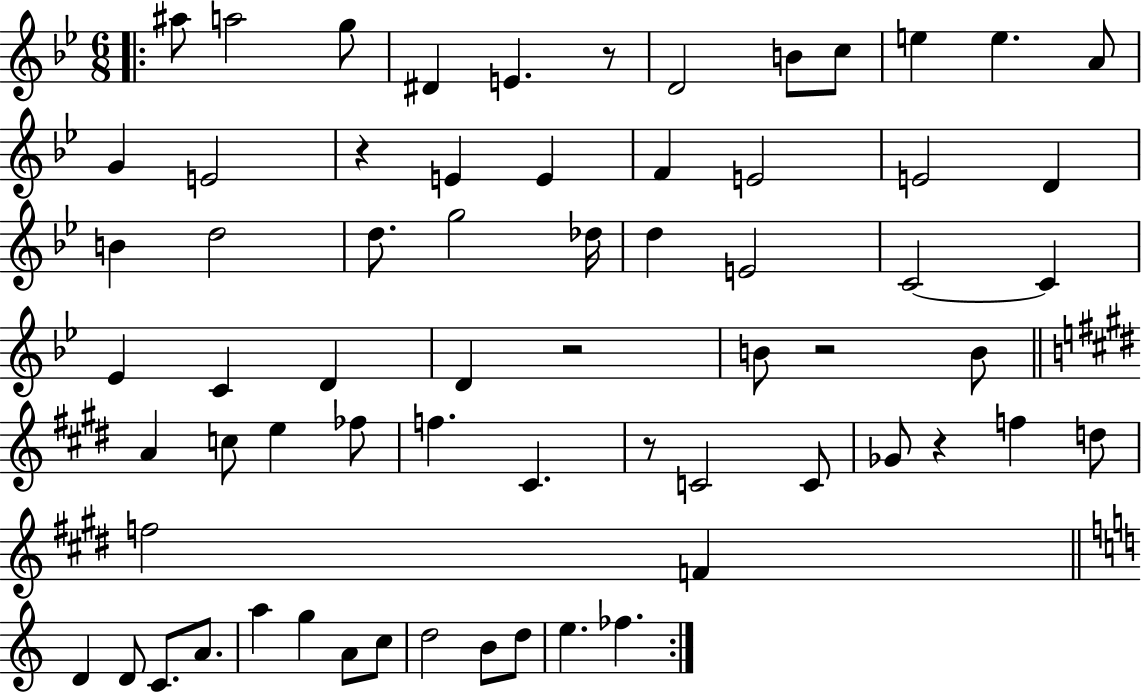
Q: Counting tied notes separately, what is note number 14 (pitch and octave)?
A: E4